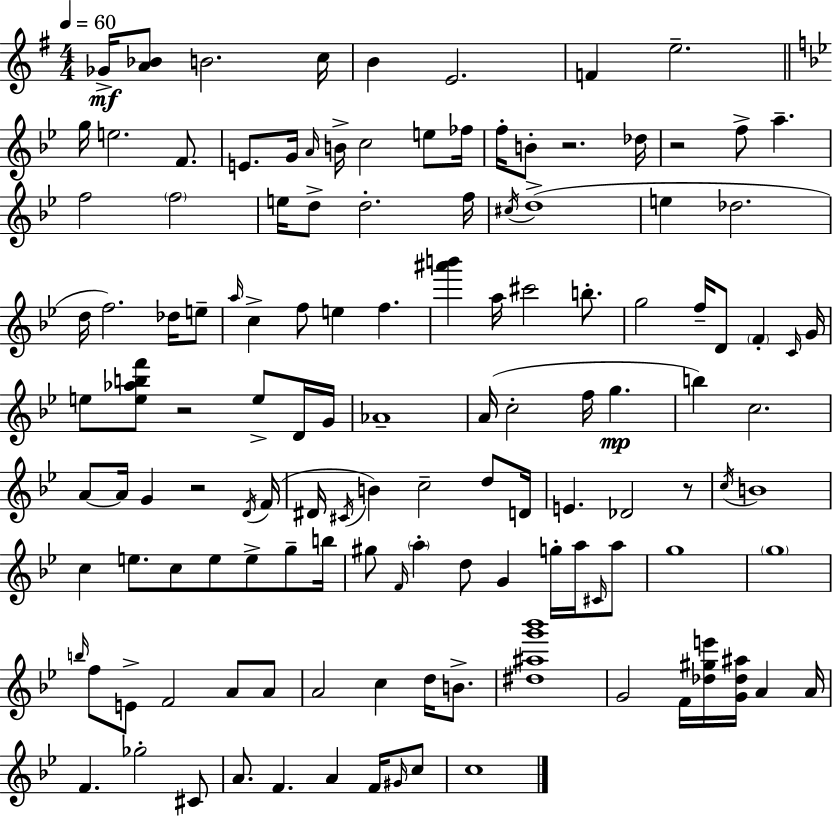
X:1
T:
M:4/4
L:1/8
Q:1/4=60
K:G
!mf!!accent!_G/2 [A_B] =B6 c/2 | B2 E6 | =F2 !tenuto!e6 ||
K:Bb
g/2 =e6 F3/2 | =E3/2 G/2 {A/2} !accent!=B/2 c4 =e _f/2 | .f/2 .=B z6 _d/2 | z4 !accent!f !tenuto!a3 |
f4 f4 | =e/2 !accent!d .d6 f/2 | {/^c/2} (!accent!d8 | =e2 _d6 |
d/2 f6) _d/2 !tenuto!=e | {a/2} !accent!c2 f =e2 f3 | [^a'=b']2 =a/2 ^c'4 .=b3/2 | g4 !tenuto!f/2 D .F2 {C/2} G/2 |
=e [=e_a=bf'] z4 !accent!=e D/2 G/2 | !tenuto!_A8 | (A/2 .c4 f/2 !mp!g3 | =b2) c6 |
A- A/2 G2 z4 {/D/2} (F/2 | ^D/2 {/^C/2} =B2) !tenuto!=c4 =d =D/2 | =E3 _D4 z | {/c/2} =B8 |
c2 =e3/2 c =e !accent!=e !tenuto!g =b/2 | ^g {F/2} .a2 d =G2 .=g/2 a/2 {^C/2} a | g8 | g8 |
{=b/2} f !accent!=E F4 A A | A4 c2 d/2 !accent!=B3/2 | [^d^ag'b']8 | G4 F/2 [_d^g=e']/2 [=G_d^a]/2 =A2 =A/2 |
F3 ._g4 ^C | A3/2 F3 A2 F/2 {^G/2} c | c8 |]